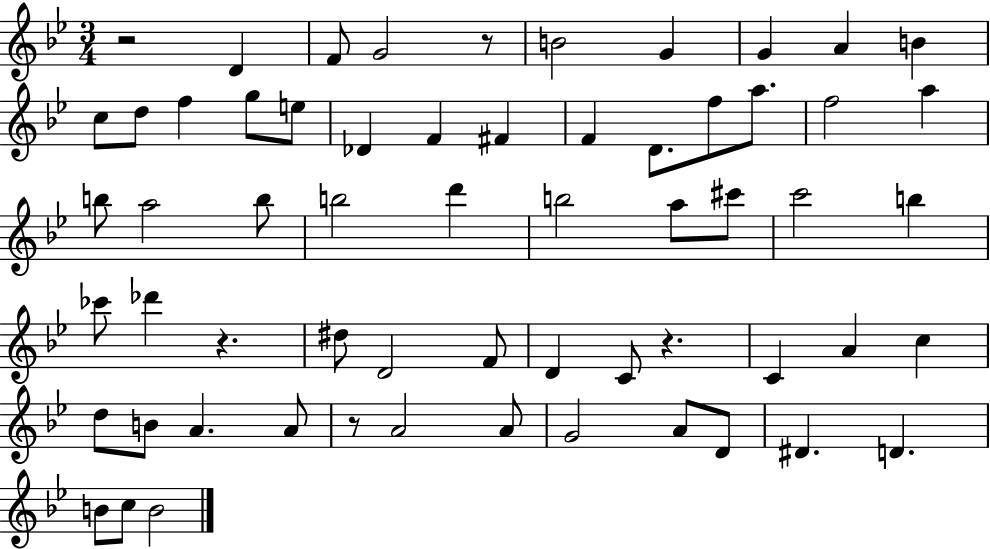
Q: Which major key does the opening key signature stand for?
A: Bb major